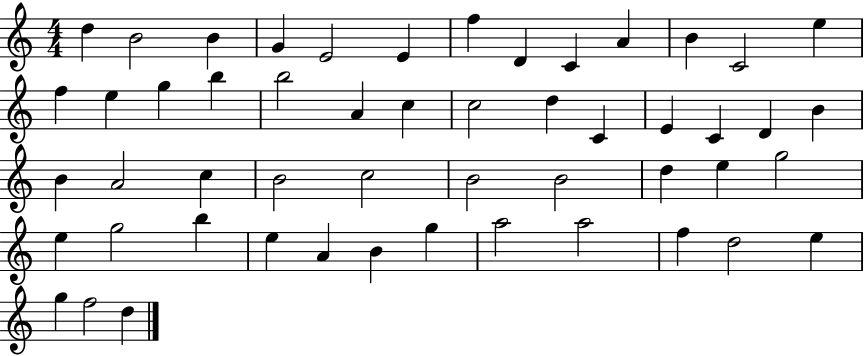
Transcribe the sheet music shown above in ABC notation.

X:1
T:
M:4/4
L:1/8
K:C
d2 B4 B2 | G2 E4 E2 | f2 D2 C2 A2 | B2 C4 e2 |
f2 e2 g2 b2 | b4 A2 c2 | c4 d2 C2 | E2 C2 D2 B2 |
B2 A4 c2 | B4 c4 | B4 B4 | d2 e2 g4 |
e2 g4 b2 | e2 A2 B2 g2 | a4 a4 | f2 d4 e2 |
g2 f4 d2 |]